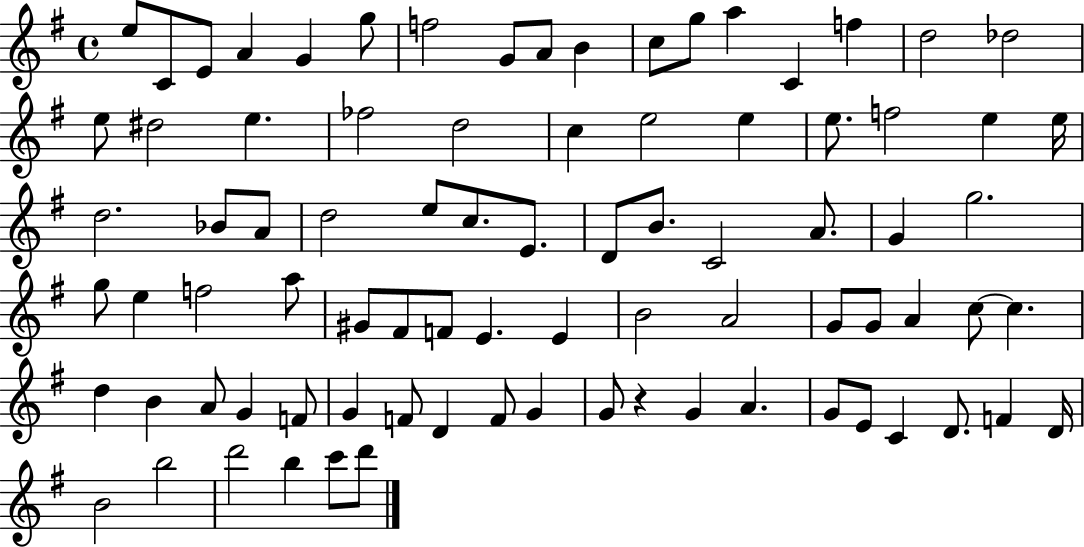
X:1
T:
M:C
L:1/8
K:G
e C E A2 G2 g | =f4 G A B2 | c g a2 C2 =f2 | d4 _d4 |
e ^d4 e3 | _f4 d4 | c2 e4 e2 | e3/2 =f4 e2 e/2 |
d6 _B A | d4 e c3/2 E3/2 | D B3/2 C4 A3/2 | G2 g6 |
g e2 =f4 a | ^G F =F E3 E2 | B4 A4 | G G A2 c- c3 |
d2 B2 A G2 =F | G2 =F D2 =F G2 | G z2 G2 A3 | G E C2 D3/2 =F2 D/2 |
B4 b4 | d'4 b2 c' d' |]